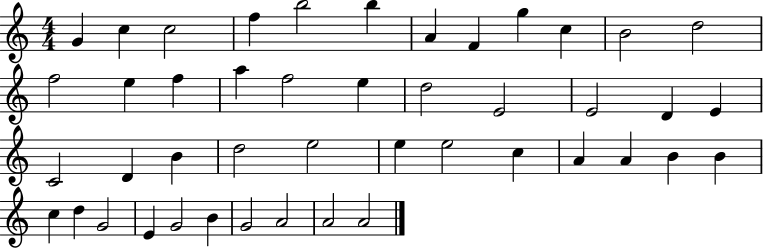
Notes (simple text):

G4/q C5/q C5/h F5/q B5/h B5/q A4/q F4/q G5/q C5/q B4/h D5/h F5/h E5/q F5/q A5/q F5/h E5/q D5/h E4/h E4/h D4/q E4/q C4/h D4/q B4/q D5/h E5/h E5/q E5/h C5/q A4/q A4/q B4/q B4/q C5/q D5/q G4/h E4/q G4/h B4/q G4/h A4/h A4/h A4/h